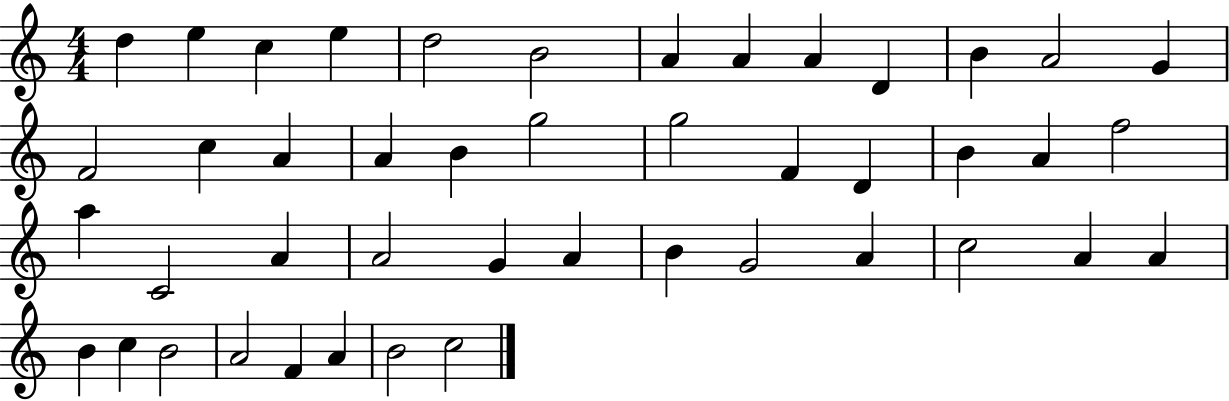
{
  \clef treble
  \numericTimeSignature
  \time 4/4
  \key c \major
  d''4 e''4 c''4 e''4 | d''2 b'2 | a'4 a'4 a'4 d'4 | b'4 a'2 g'4 | \break f'2 c''4 a'4 | a'4 b'4 g''2 | g''2 f'4 d'4 | b'4 a'4 f''2 | \break a''4 c'2 a'4 | a'2 g'4 a'4 | b'4 g'2 a'4 | c''2 a'4 a'4 | \break b'4 c''4 b'2 | a'2 f'4 a'4 | b'2 c''2 | \bar "|."
}